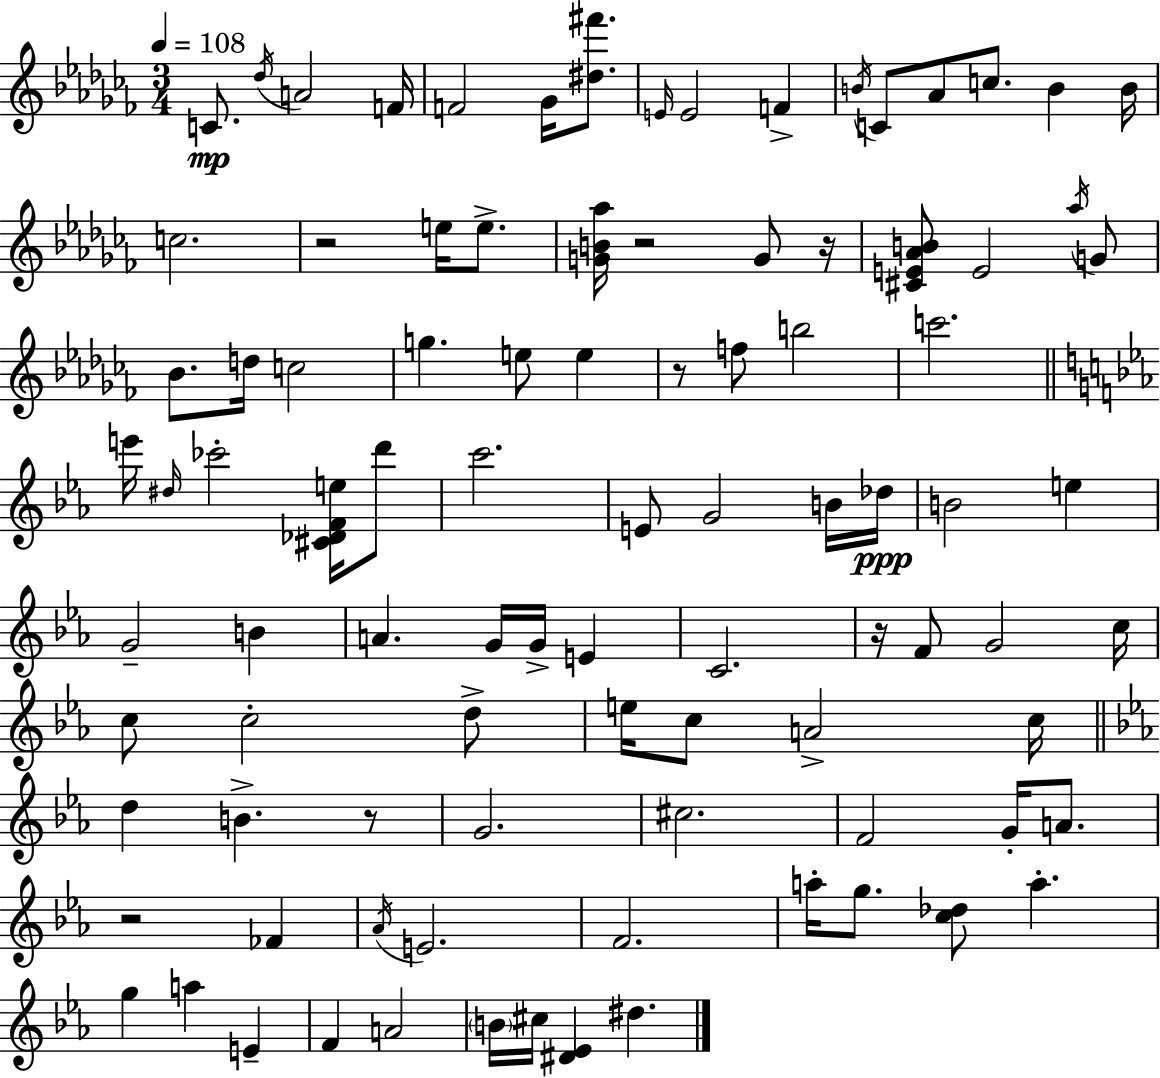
X:1
T:
M:3/4
L:1/8
Q:1/4=108
K:Abm
!mp!=C3/2 {/d/2} =A4 =F/2 | =F4 G/2 [^d^f']3/2 | {=E/2} =E4 !accent!=F2 | {/=B/2} =C A =c3/2 =B2 =B/2 |
=c6 | z4 =e/2 !accent!=e3/2 | [=G=Ba]/2 z4 =G z/2 | [^C=EA=B] =E4 {/a/2} =G |
B3/2 =d/2 =c4 | =g3 =e =e2 | z =f =b4 | =c'6 ||
K:Eb
=e'/2 {^d/2} ._c'4 [^C_DF=e]/2 =d' | c'6 | =E G4 =B/2 !ppp!_d/2 | =B4 =e2 |
!tenuto!G4 =B2 | =A3 G/2 !accent!G/2 =E2 | C6 | z/2 F G4 c/2 |
c .c4 !accent!d | =e/2 c !accent!=A4 c/2 ||
K:Eb
d2 !accent!=B3 z | G6 | ^c6 | F4 .G/2 =A3/2 |
z4 _F2 | {/A/2} =E6 | F6 | .=a/2 g3/2 [c_d] .=a3 |
g2 =a2 !tenuto!=E2 | F2 =A4 | =B/2 ^c/2 [^DE]2 ^d3 |]